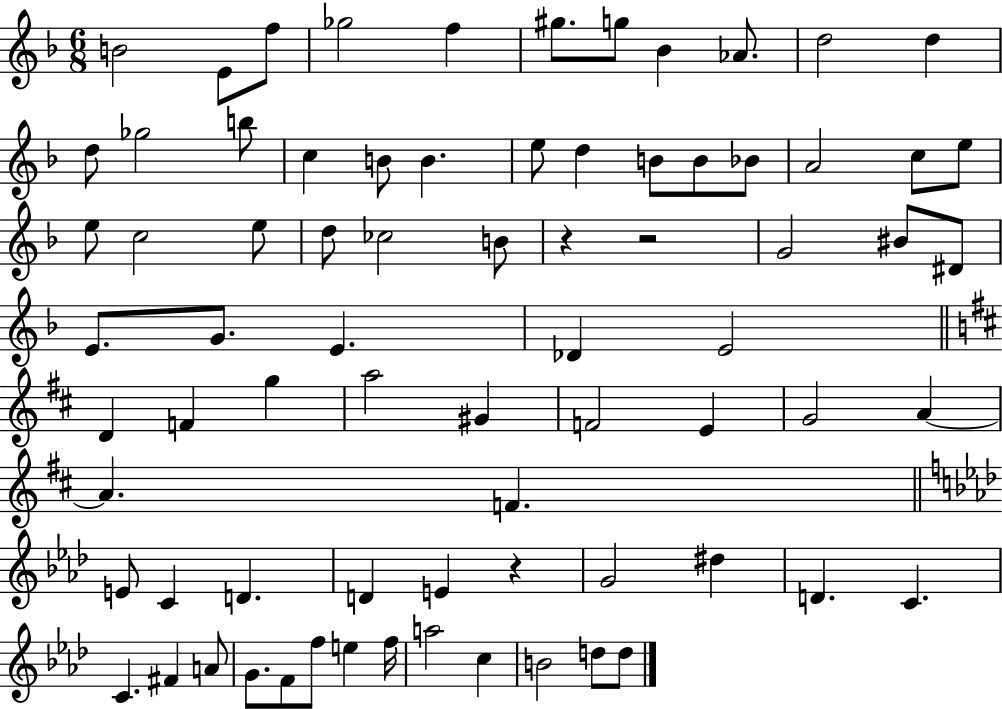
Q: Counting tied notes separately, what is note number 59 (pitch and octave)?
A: C4